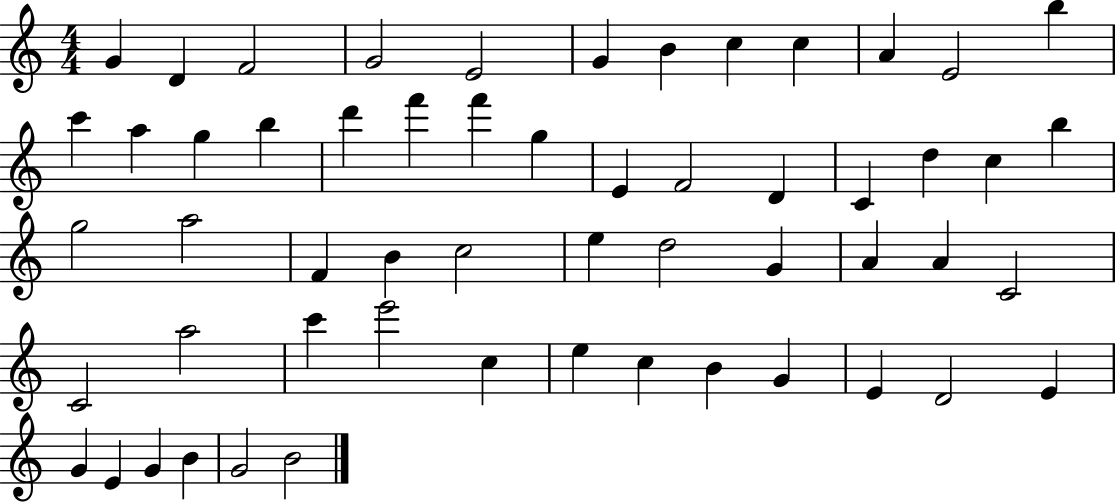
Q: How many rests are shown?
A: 0